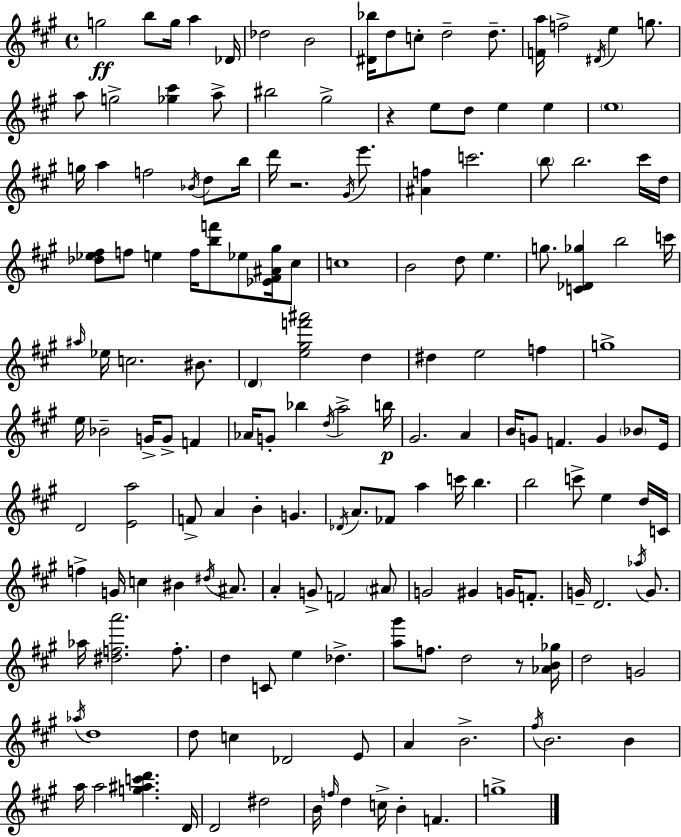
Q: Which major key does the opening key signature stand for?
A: A major